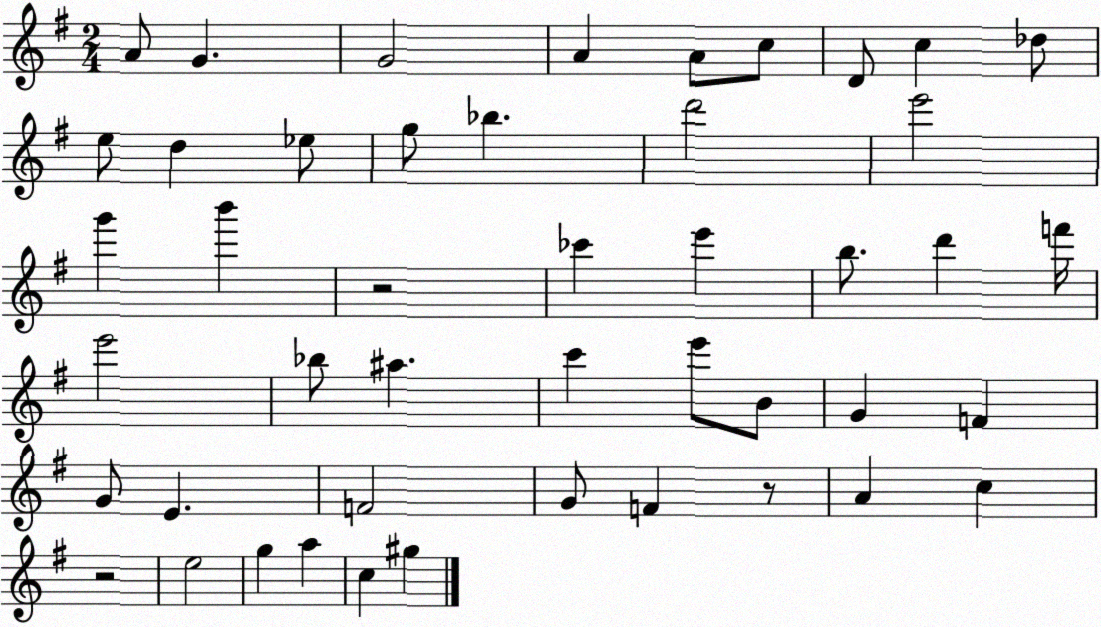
X:1
T:
M:2/4
L:1/8
K:G
A G3 | G4 | A2 A c | D c2 _d |
e d2 _e | g _b3 | d'4 | e'4 |
g'2 b'2 | z4 | _c'2 e'2 | b3/2 d'2 =f'/2 |
e'4 | _b ^a3 | c'2 e' B | G2 =F2 |
G E3 | =F4 | G =F2 z | A2 c2 |
z4 | e4 | g2 a2 | c2 ^g2 |]